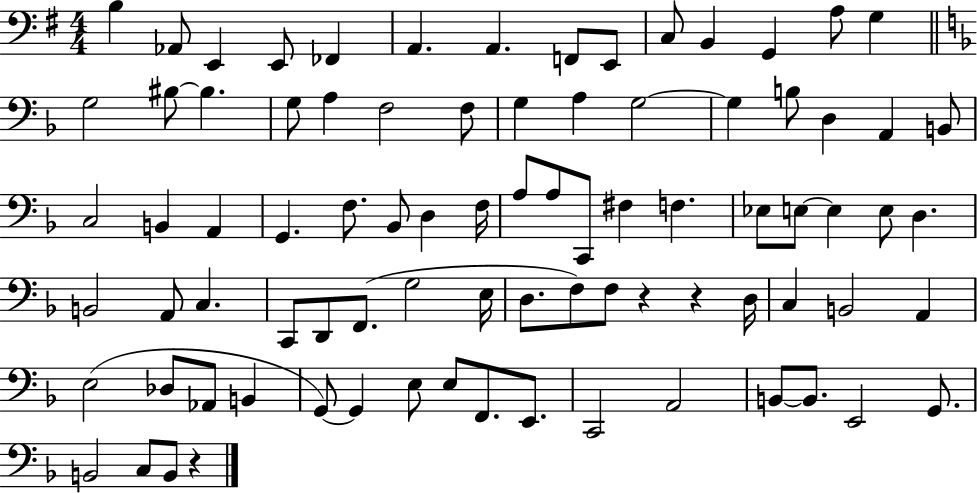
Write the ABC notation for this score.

X:1
T:
M:4/4
L:1/8
K:G clef=bass
B,2 _A,, E,,2 E,, _F,,2 | A,,3 A,,3 =F,, E,, | C, B,,2 G,,2 A, G,2 ||
K:Dm clef=bass
G,4 ^B,- ^B,3 | G, A,2 F,4 F, | G,2 A,2 G,4- | G,2 =B, D,2 A,,2 =B,, |
C,4 =B,,2 A,,2 | G,,3 F,3/2 B,, D,2 F,/2 | A, A, C,, ^F,2 =F,3 | _E, =E,- =E,2 =E, D,3 |
=B,,4 A,, C,3 | C,, D,, (F,,3/2 G,4 E,/2 | D,3/2 F,) F, z2 z2 D,/2 | C,2 =B,,4 A,,2 |
(E,4 _D, _A,, =B,,2 | G,,-) G,,2 E, E, F,,3/2 E,,3/2 | C,,4 A,,4 | =B,,- =B,,3/2 E,,4 G,,3/2 |
=B,,4 C, =B,, z2 |]